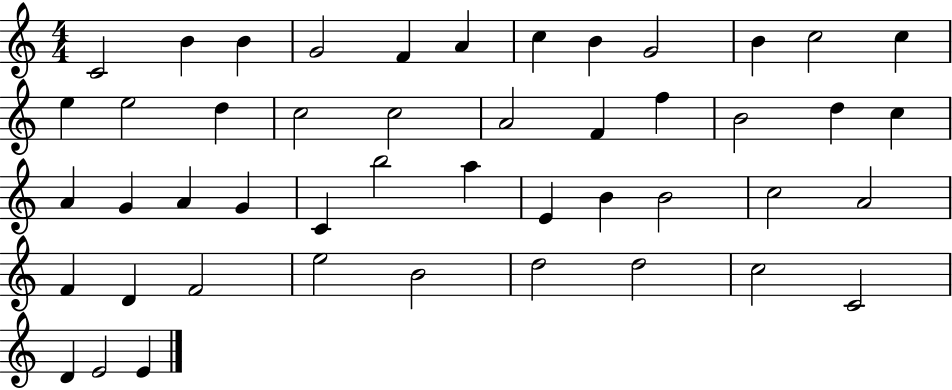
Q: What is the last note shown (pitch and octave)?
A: E4